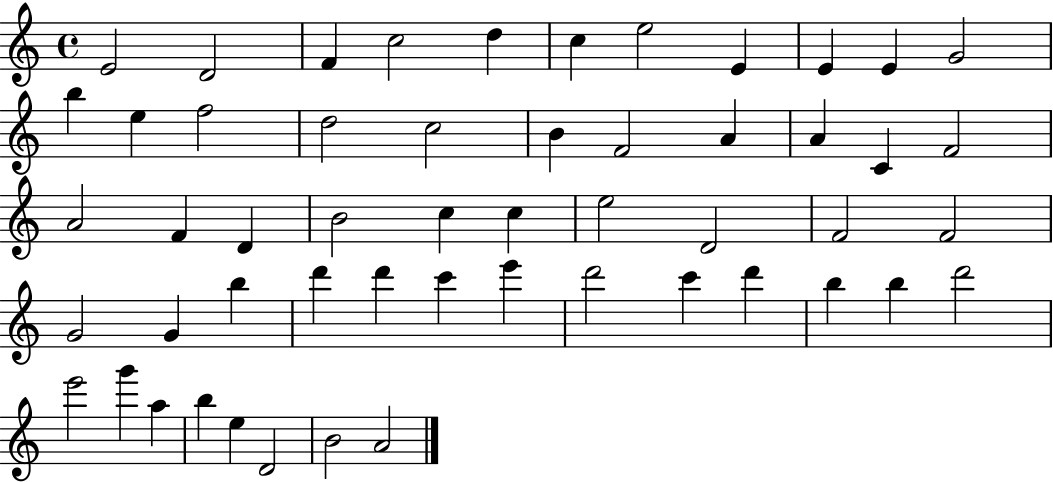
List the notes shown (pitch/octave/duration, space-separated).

E4/h D4/h F4/q C5/h D5/q C5/q E5/h E4/q E4/q E4/q G4/h B5/q E5/q F5/h D5/h C5/h B4/q F4/h A4/q A4/q C4/q F4/h A4/h F4/q D4/q B4/h C5/q C5/q E5/h D4/h F4/h F4/h G4/h G4/q B5/q D6/q D6/q C6/q E6/q D6/h C6/q D6/q B5/q B5/q D6/h E6/h G6/q A5/q B5/q E5/q D4/h B4/h A4/h